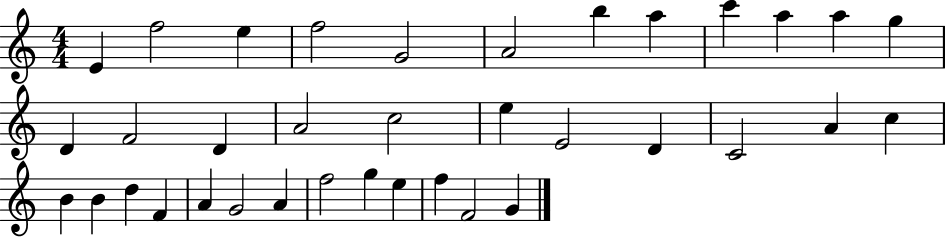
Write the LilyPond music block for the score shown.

{
  \clef treble
  \numericTimeSignature
  \time 4/4
  \key c \major
  e'4 f''2 e''4 | f''2 g'2 | a'2 b''4 a''4 | c'''4 a''4 a''4 g''4 | \break d'4 f'2 d'4 | a'2 c''2 | e''4 e'2 d'4 | c'2 a'4 c''4 | \break b'4 b'4 d''4 f'4 | a'4 g'2 a'4 | f''2 g''4 e''4 | f''4 f'2 g'4 | \break \bar "|."
}